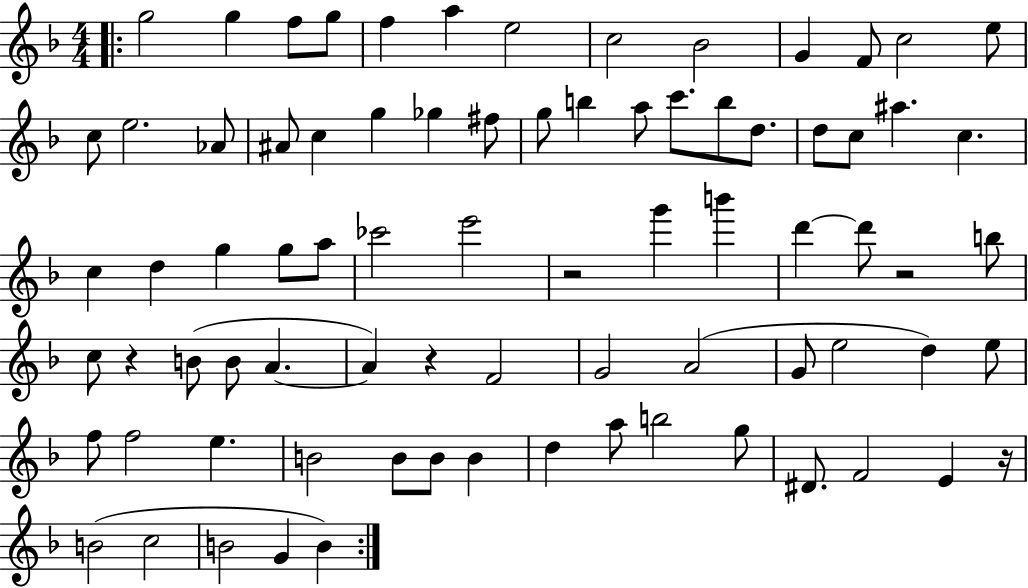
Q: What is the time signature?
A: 4/4